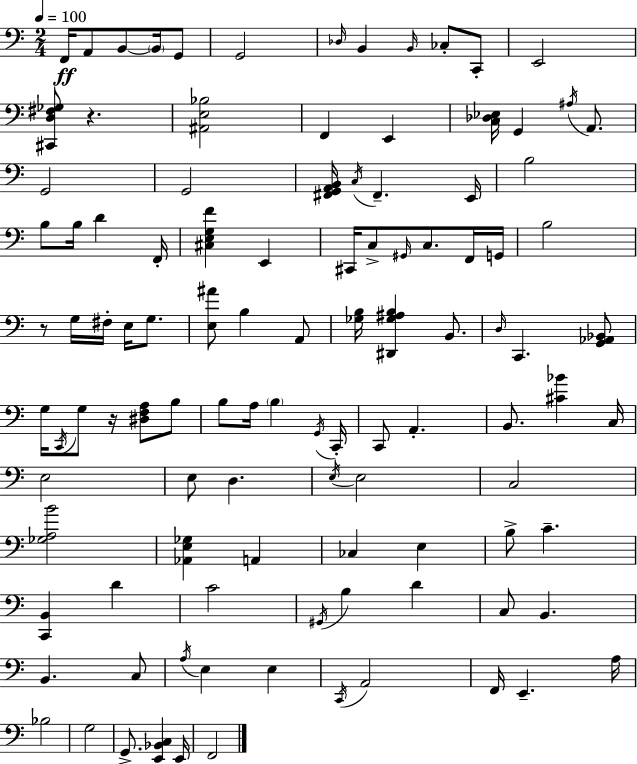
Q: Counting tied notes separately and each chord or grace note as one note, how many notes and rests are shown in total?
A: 108